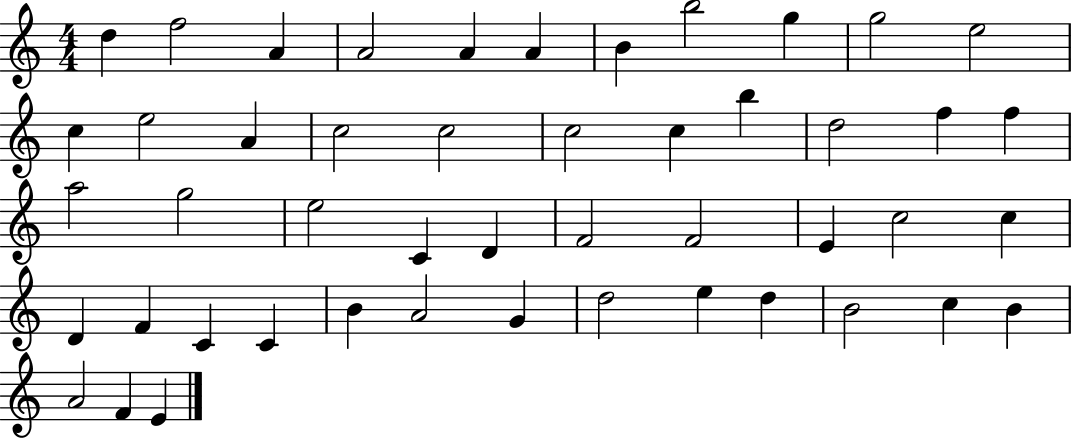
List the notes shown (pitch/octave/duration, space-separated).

D5/q F5/h A4/q A4/h A4/q A4/q B4/q B5/h G5/q G5/h E5/h C5/q E5/h A4/q C5/h C5/h C5/h C5/q B5/q D5/h F5/q F5/q A5/h G5/h E5/h C4/q D4/q F4/h F4/h E4/q C5/h C5/q D4/q F4/q C4/q C4/q B4/q A4/h G4/q D5/h E5/q D5/q B4/h C5/q B4/q A4/h F4/q E4/q